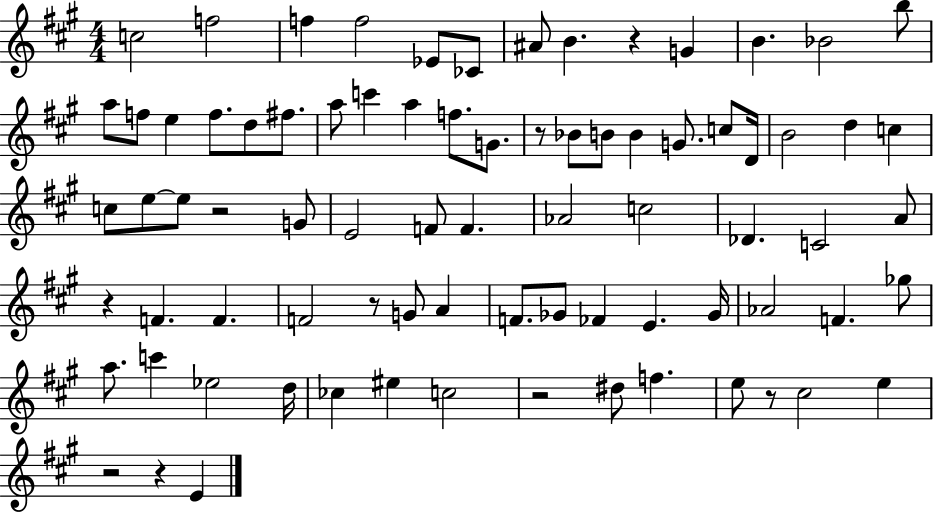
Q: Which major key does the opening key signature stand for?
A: A major